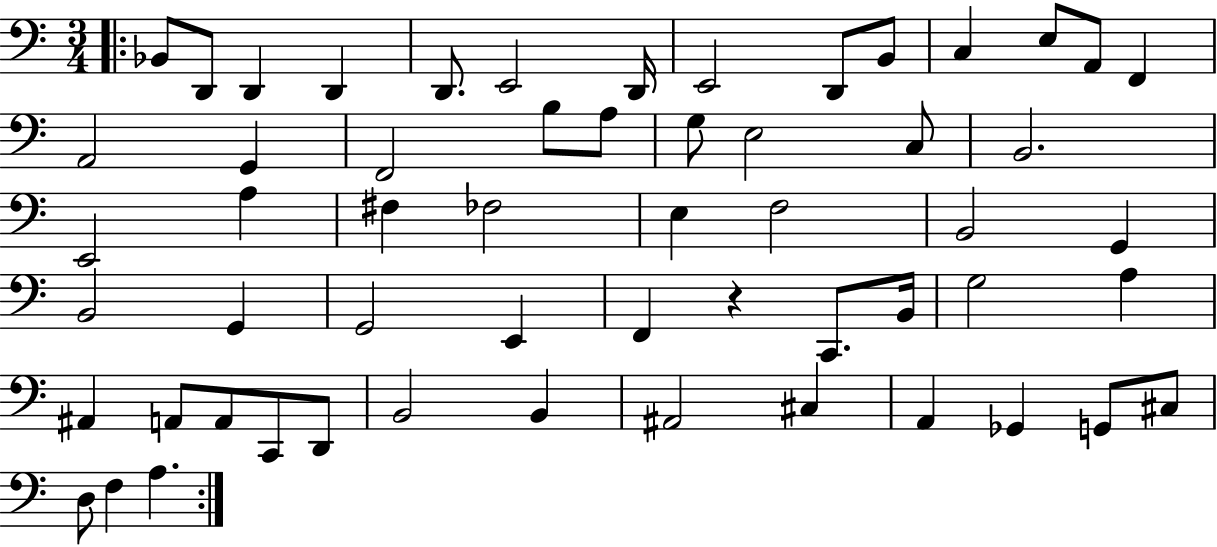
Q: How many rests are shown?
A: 1